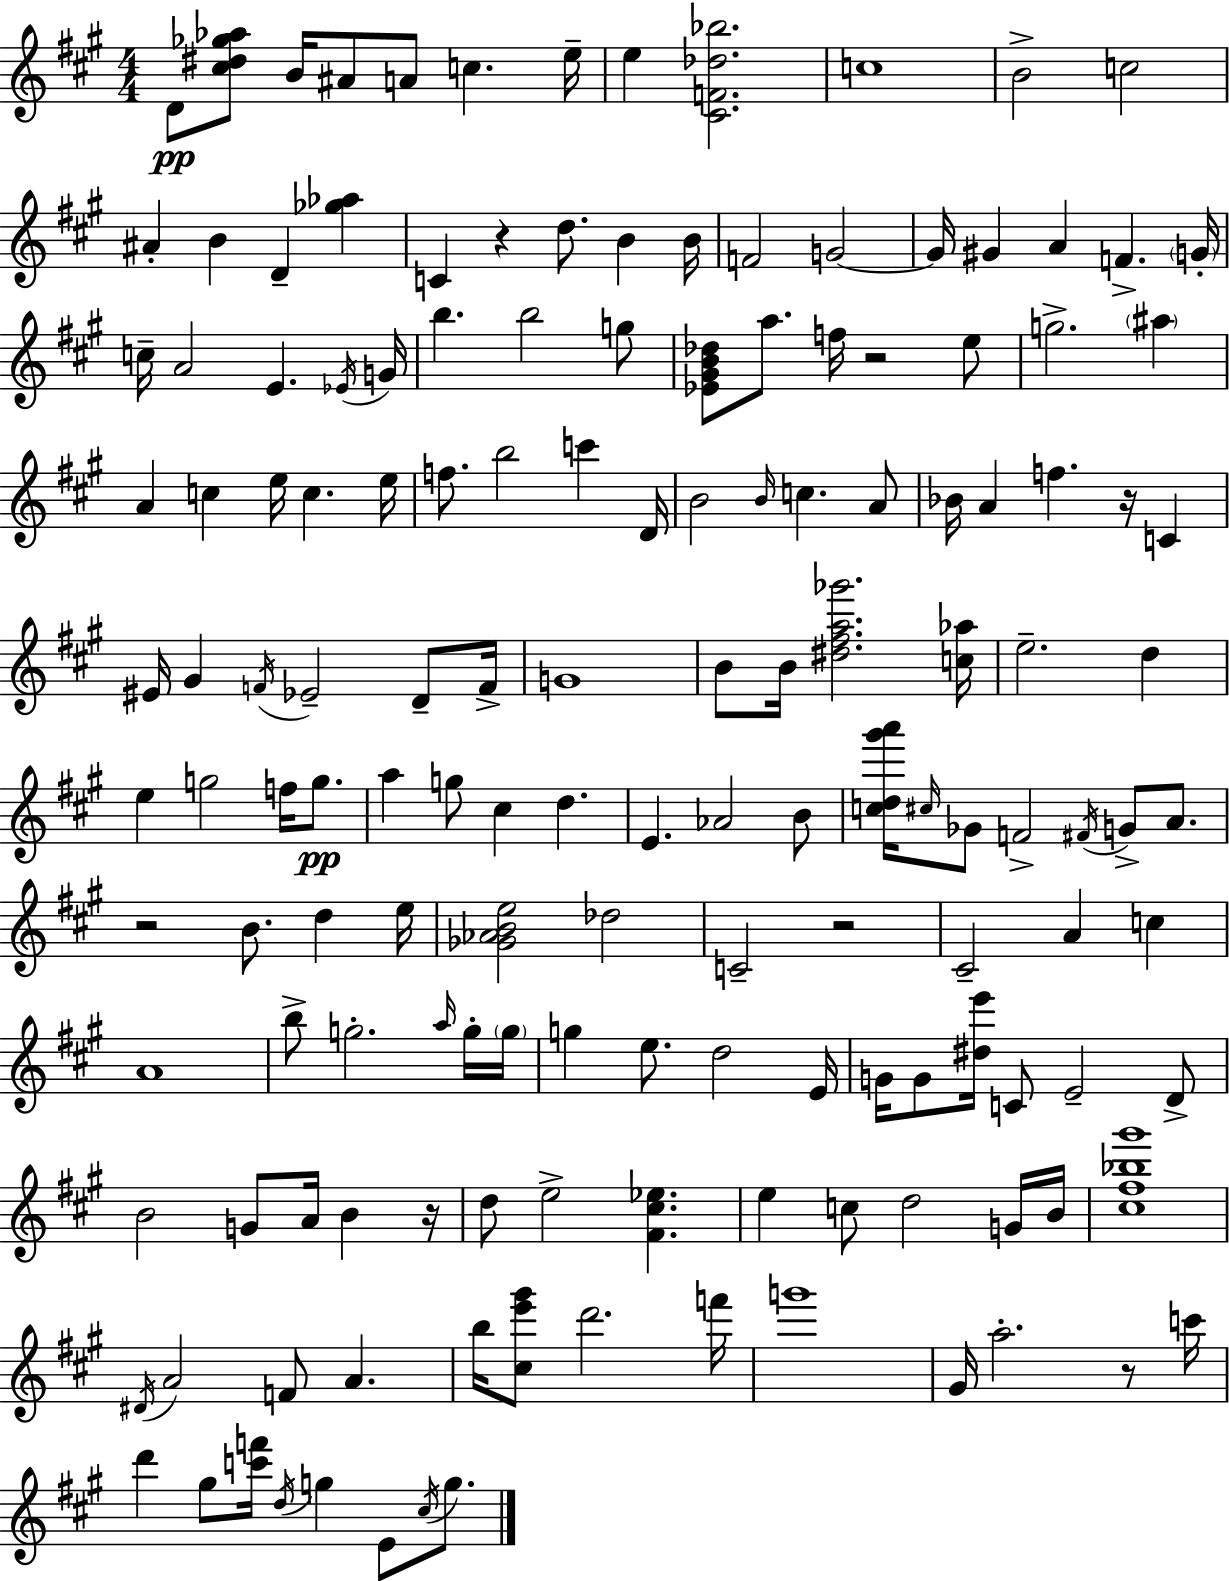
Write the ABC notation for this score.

X:1
T:
M:4/4
L:1/8
K:A
!pp!D [c^d_g_a] B/2 ^A =A =c3 !tenuto!e/2 | e2 [C=F_d_b]6 | =c8 | !accent!B4 =c4 |
.^A2 B2 !tenuto!D2 [_g_a]2 | =C2 z2 d3/2 B2 B/2 | =F4 =G4- | =G/2 ^G2 A2 !accent!=F3 .=G/2 |
!tenuto!=c/2 A4 E3 {/_E/2} =G/2 | b3 b4 =g | [_EGB_d] a3/2 =f/2 z4 =e | !accent!=g6 ^a2 |
A2 =c2 e/2 =c3 e/2 | =f3/2 b4 =c'2 D/2 | B4 {B/2} =c3 A | _B/2 A2 =f3 z/2 =C2 |
^E/2 G2 {/=F/2} !tenuto!_E4 !tenuto!D !accent!=F/2 | =G8 | B B/2 [^dfa_g']6 [=c_a]/2 | !tenuto!e6 d2 |
e2 =g4 =f/2 !pp!=g3/2 | a2 =g c2 d3 | E3 _A4 B | [=cdg'a']/2 {^c/2} _G !accent!=F4 {/^F/2} !accent!=G A3/2 |
z4 B3/2 d2 e/2 | [_G_ABe]4 _d4 | !tenuto!=C4 z4 | !tenuto!C4 A2 =c2 |
A8 | !accent!b .=g6 {a/2} .=g/2 =g/2 | =g2 e3/2 d4 E/2 | =G/2 =G [^de']/2 =C !tenuto!E4 !accent!=D |
B4 =G A/2 B2 z/2 | d !accent!e4 [Fc_e]3 | e2 =c d4 =G/2 B/2 | [cf_bg']8 |
{/^D/2} A4 =F A3 | b/2 [ce'g'] d'6 =f'/2 | =g'8 | G/2 .a6 z =c'/2 |
d'2 g [=c'=f']/2 {/d/2} =g2 E {/^c/2} =g3/2 |]